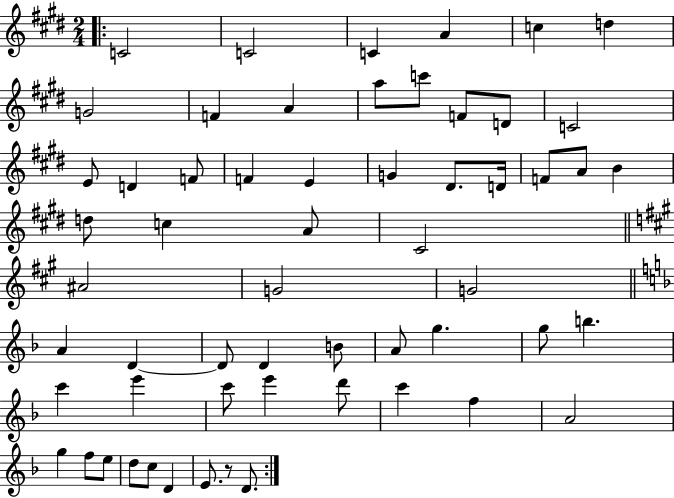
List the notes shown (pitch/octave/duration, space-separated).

C4/h C4/h C4/q A4/q C5/q D5/q G4/h F4/q A4/q A5/e C6/e F4/e D4/e C4/h E4/e D4/q F4/e F4/q E4/q G4/q D#4/e. D4/s F4/e A4/e B4/q D5/e C5/q A4/e C#4/h A#4/h G4/h G4/h A4/q D4/q D4/e D4/q B4/e A4/e G5/q. G5/e B5/q. C6/q E6/q C6/e E6/q D6/e C6/q F5/q A4/h G5/q F5/e E5/e D5/e C5/e D4/q E4/e. R/e D4/e.